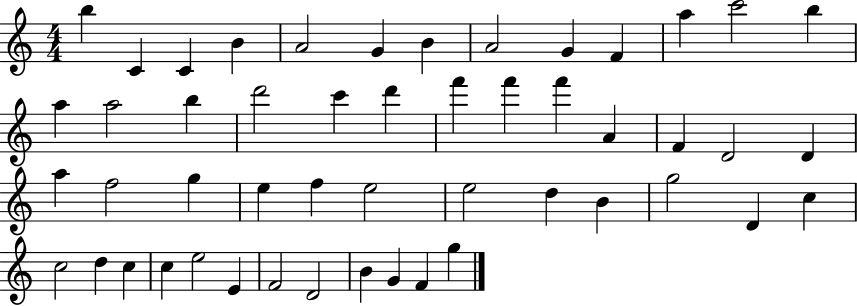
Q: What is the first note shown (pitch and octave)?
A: B5